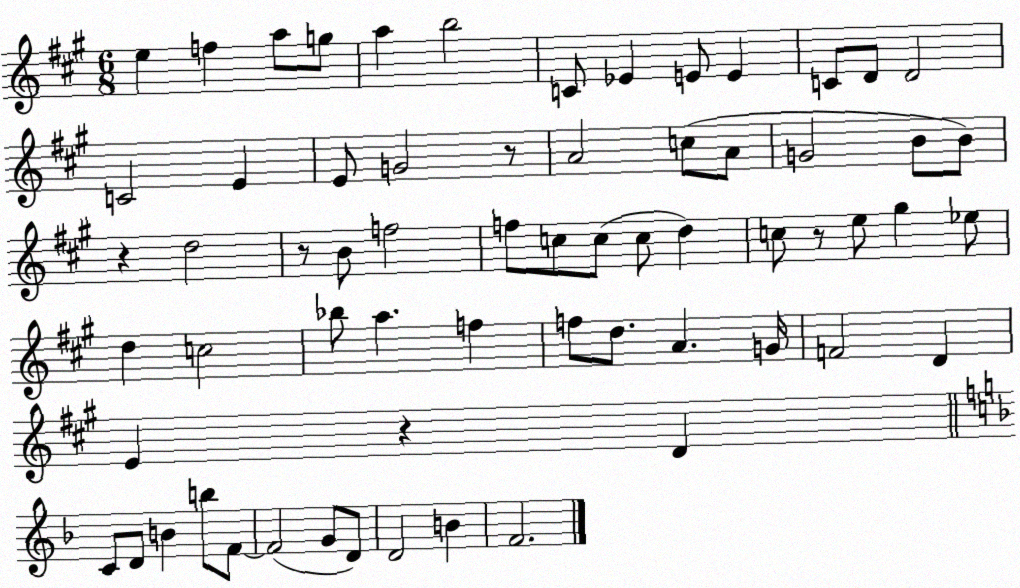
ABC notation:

X:1
T:
M:6/8
L:1/8
K:A
e2 =f2 a =g | a2 b4 | =C _E2 =E =E2 | =C D D4 |
=C4 E2 | E =G4 z | A4 (=c A | =G4 B B) |
z2 d4 | z B =f4 | =f =c (=c =c d2) | =c z e g2 _e |
d2 =c4 | _b a3 =f2 | =f d3/2 A3 =G/2 | =F4 D2 |
E2 z2 D2 ||
K:F
C D =B2 =b F- | (F4 G D) | D4 =B2 | F6 |]